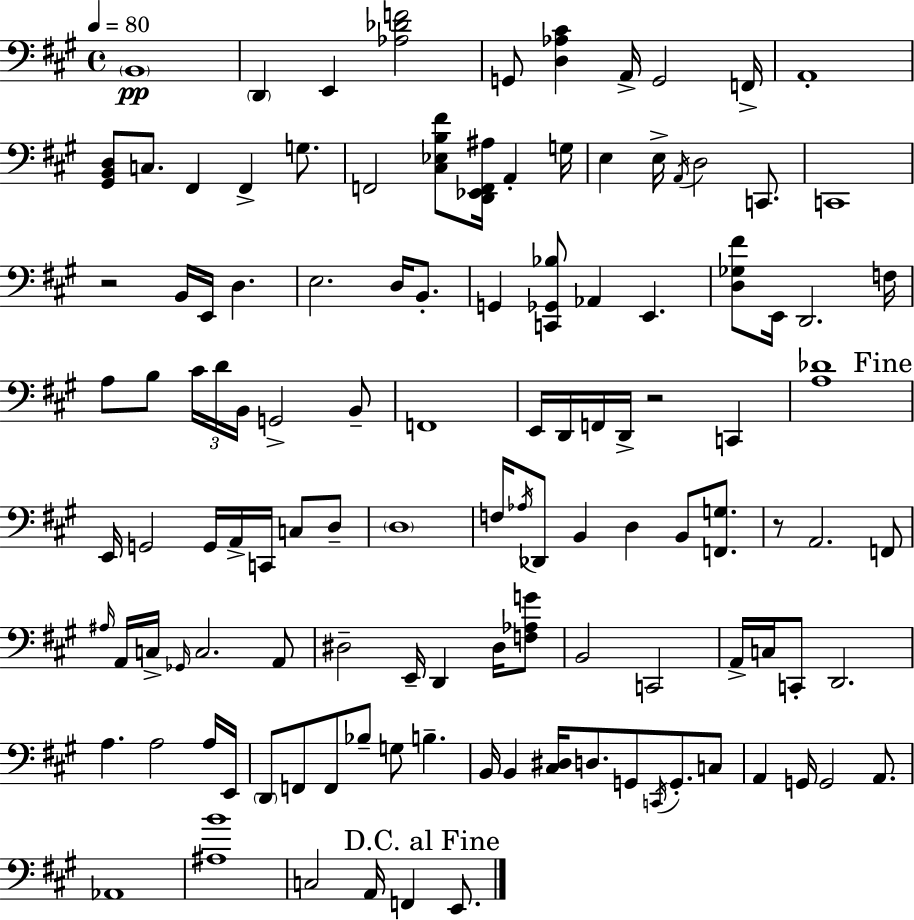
{
  \clef bass
  \time 4/4
  \defaultTimeSignature
  \key a \major
  \tempo 4 = 80
  \parenthesize b,1\pp | \parenthesize d,4 e,4 <aes des' f'>2 | g,8 <d aes cis'>4 a,16-> g,2 f,16-> | a,1-. | \break <gis, b, d>8 c8. fis,4 fis,4-> g8. | f,2 <cis ees b fis'>8 <d, ees, f, ais>16 a,4-. g16 | e4 e16-> \acciaccatura { a,16 } d2 c,8. | c,1 | \break r2 b,16 e,16 d4. | e2. d16 b,8.-. | g,4 <c, ges, bes>8 aes,4 e,4. | <d ges fis'>8 e,16 d,2. f16 | \break a8 b8 \tuplet 3/2 { cis'16 d'16 b,16 } g,2-> b,8-- | f,1 | e,16 d,16 f,16 d,16-> r2 c,4 | <a des'>1 | \break \once \override Score.RehearsalMark.break-visibility = #begin-of-line-invisible \once \override Score.RehearsalMark.self-alignment-X = #RIGHT \mark "Fine" e,16 g,2 g,16 a,16-> c,16 c8 d8-- | \parenthesize d1 | f16 \acciaccatura { aes16 } des,8 b,4 d4 b,8 <f, g>8. | r8 a,2. f,8 | \break \grace { ais16 } a,16 c16-> \grace { ges,16 } c2. a,8 | dis2-- e,16-- d,4 dis16 <f aes g'>8 | b,2 c,2 | a,16-> c16 c,8-. d,2. | \break a4. a2 a16 e,16 | \parenthesize d,8 f,8 f,8 bes8-- g8 b4.-- | b,16 b,4 <cis dis>16 d8. g,8 \acciaccatura { c,16 } g,8.-. c8 | a,4 g,16 g,2 a,8. | \break aes,1 | <ais b'>1 | c2 a,16 f,4 e,8. | \once \override Score.RehearsalMark.break-visibility = #begin-of-line-invisible \once \override Score.RehearsalMark.self-alignment-X = #RIGHT \mark "D.C. al Fine" \bar "|."
}